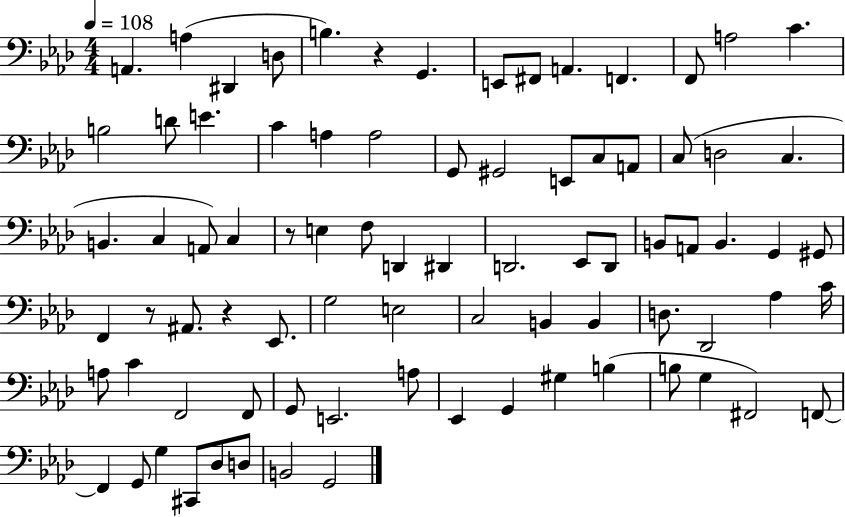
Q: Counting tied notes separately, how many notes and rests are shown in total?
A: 82